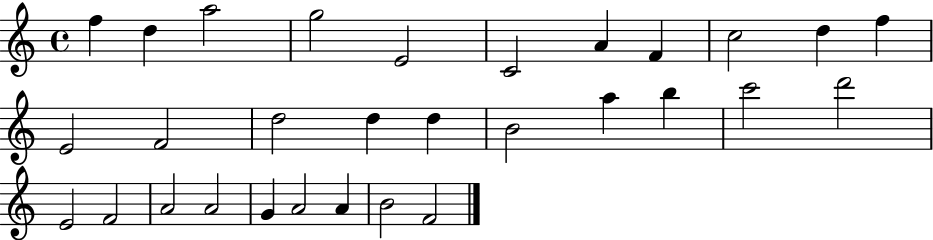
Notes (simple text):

F5/q D5/q A5/h G5/h E4/h C4/h A4/q F4/q C5/h D5/q F5/q E4/h F4/h D5/h D5/q D5/q B4/h A5/q B5/q C6/h D6/h E4/h F4/h A4/h A4/h G4/q A4/h A4/q B4/h F4/h